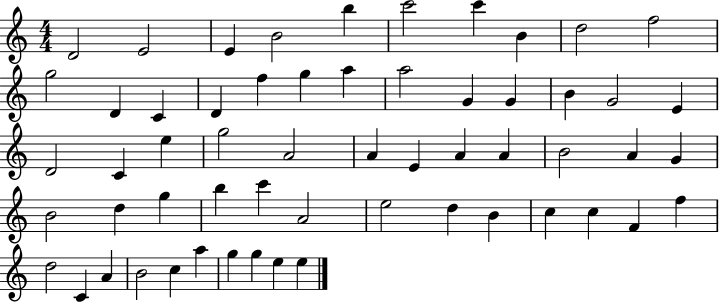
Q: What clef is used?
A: treble